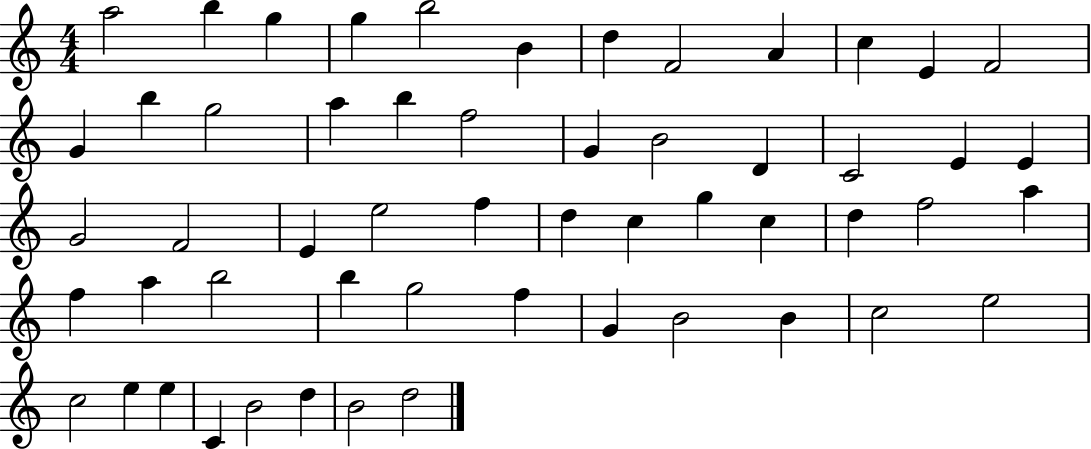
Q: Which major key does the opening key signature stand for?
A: C major